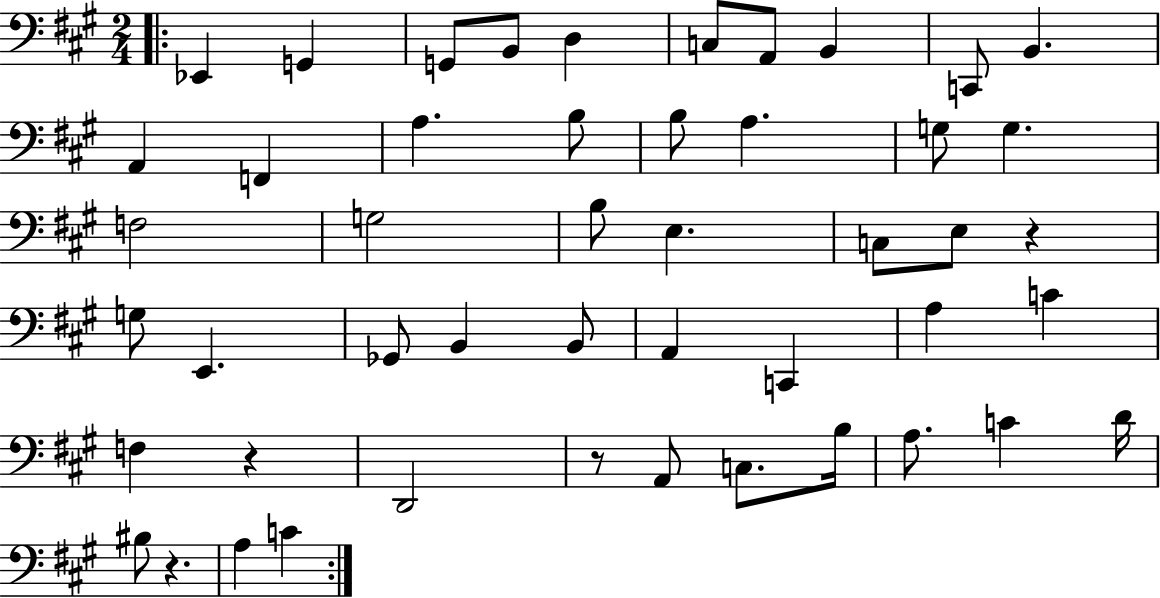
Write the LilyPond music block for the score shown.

{
  \clef bass
  \numericTimeSignature
  \time 2/4
  \key a \major
  \repeat volta 2 { \bar ".|:" ees,4 g,4 | g,8 b,8 d4 | c8 a,8 b,4 | c,8 b,4. | \break a,4 f,4 | a4. b8 | b8 a4. | g8 g4. | \break f2 | g2 | b8 e4. | c8 e8 r4 | \break g8 e,4. | ges,8 b,4 b,8 | a,4 c,4 | a4 c'4 | \break f4 r4 | d,2 | r8 a,8 c8. b16 | a8. c'4 d'16 | \break bis8 r4. | a4 c'4 | }
}